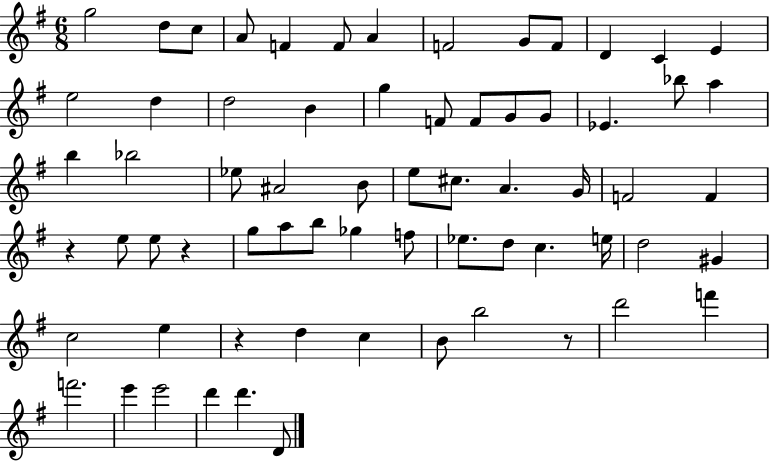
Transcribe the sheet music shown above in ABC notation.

X:1
T:
M:6/8
L:1/8
K:G
g4 d c | A =F2 =F A2 | =F4 G =F | D2 C2 E2 |
e4 d2 | d4 B2 | g2 =F =F G G | _E3 _b a2 |
b2 _b4 | _e ^A4 B | e ^c3/2 A3 G/2 | =F4 =F2 |
z2 e e z2 | g a b _g2 =f | _e3/2 d c3 =e/2 | d4 ^G2 |
c4 e2 | z2 d2 c2 | B b4 z | d'4 =f'2 |
=f'6 | e'2 e'4 | d'2 d'3 D |]